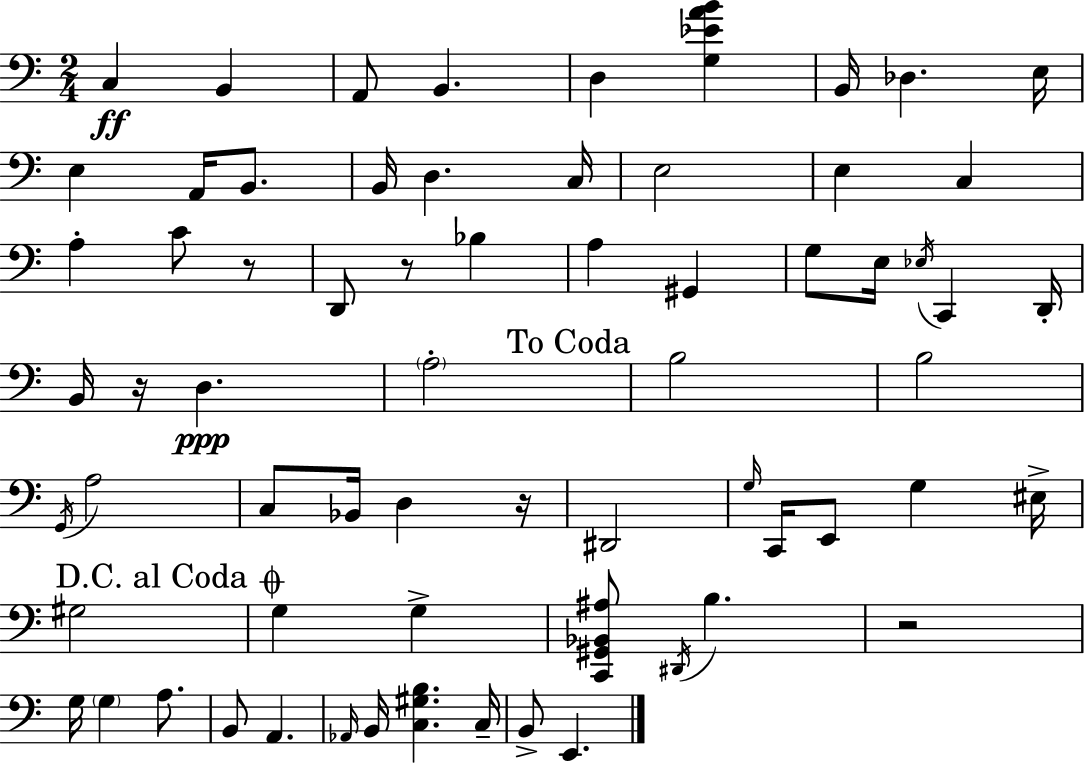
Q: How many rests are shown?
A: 5